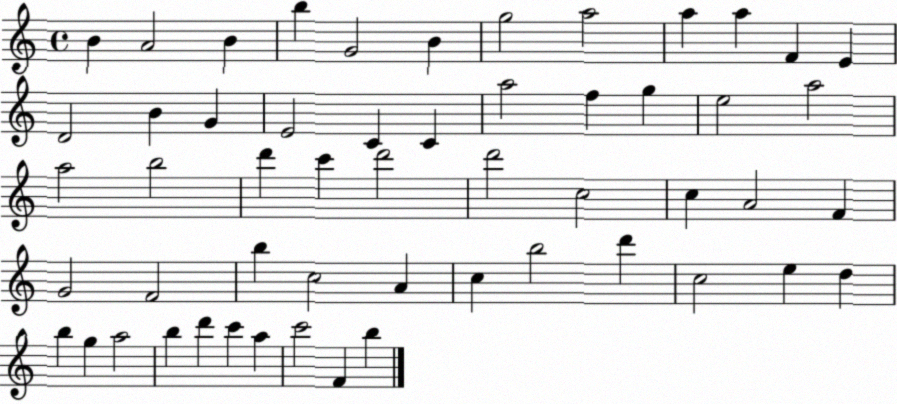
X:1
T:
M:C
L:1/8
K:C
B2 A4 B2 | b2 G4 B2 | g4 a4 | a2 a2 F2 E2 |
D4 B2 G2 | E4 C2 C2 | a4 f2 g2 | e4 a4 |
a4 b4 | d'2 c'2 d'4 | d'4 c4 | c2 A4 F2 |
G4 F4 | b2 c4 A2 | c2 b4 d'2 | c4 e2 d2 |
b2 g2 a4 | b2 d'2 c'2 a2 | c'4 F2 b2 |]